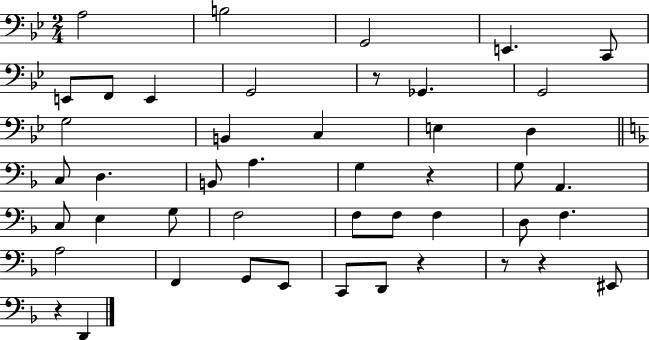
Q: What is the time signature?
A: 2/4